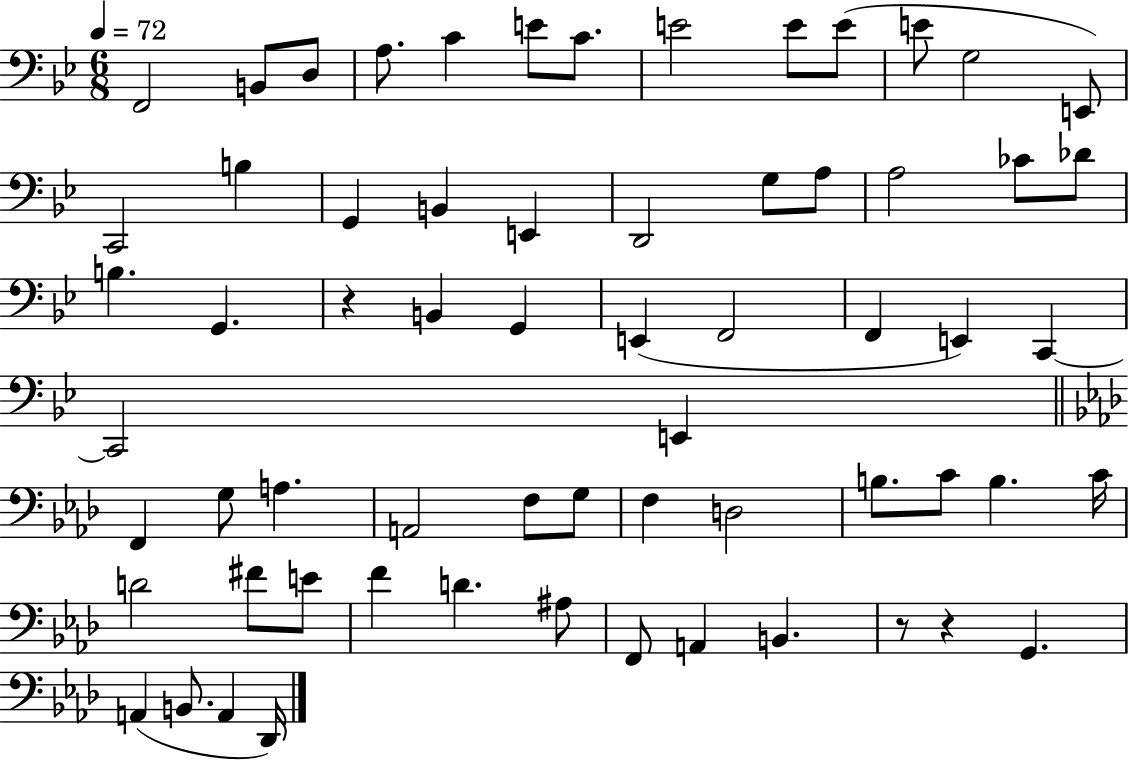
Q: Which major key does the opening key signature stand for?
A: Bb major